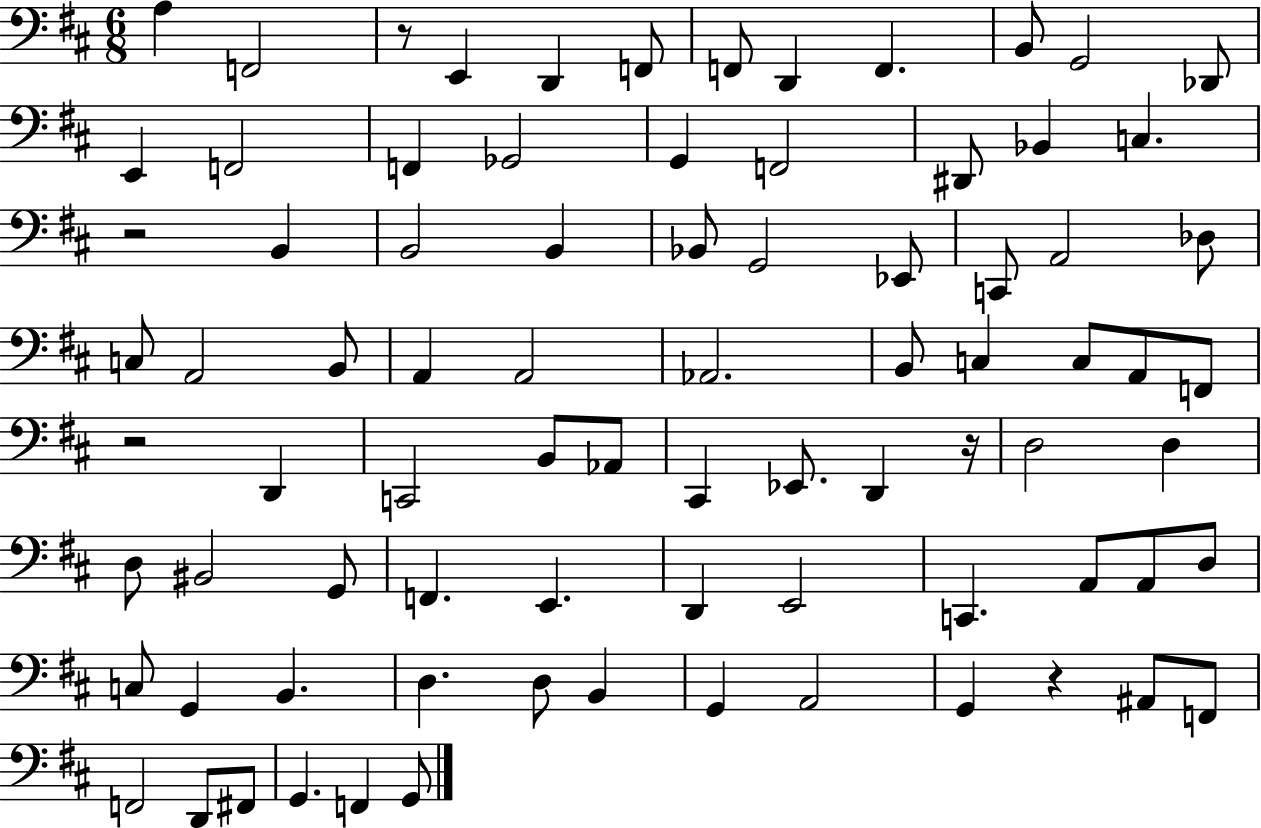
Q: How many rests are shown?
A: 5